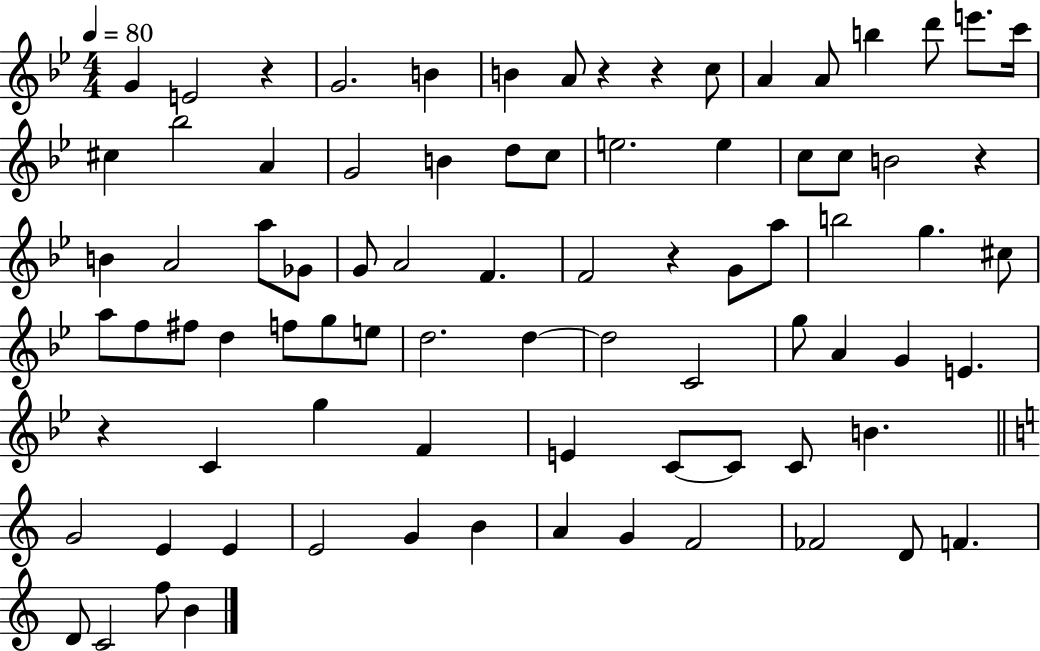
G4/q E4/h R/q G4/h. B4/q B4/q A4/e R/q R/q C5/e A4/q A4/e B5/q D6/e E6/e. C6/s C#5/q Bb5/h A4/q G4/h B4/q D5/e C5/e E5/h. E5/q C5/e C5/e B4/h R/q B4/q A4/h A5/e Gb4/e G4/e A4/h F4/q. F4/h R/q G4/e A5/e B5/h G5/q. C#5/e A5/e F5/e F#5/e D5/q F5/e G5/e E5/e D5/h. D5/q D5/h C4/h G5/e A4/q G4/q E4/q. R/q C4/q G5/q F4/q E4/q C4/e C4/e C4/e B4/q. G4/h E4/q E4/q E4/h G4/q B4/q A4/q G4/q F4/h Fb4/h D4/e F4/q. D4/e C4/h F5/e B4/q